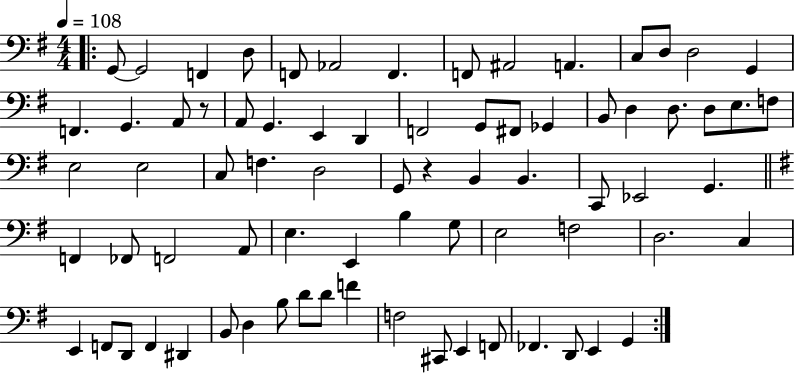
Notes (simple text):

G2/e G2/h F2/q D3/e F2/e Ab2/h F2/q. F2/e A#2/h A2/q. C3/e D3/e D3/h G2/q F2/q. G2/q. A2/e R/e A2/e G2/q. E2/q D2/q F2/h G2/e F#2/e Gb2/q B2/e D3/q D3/e. D3/e E3/e. F3/e E3/h E3/h C3/e F3/q. D3/h G2/e R/q B2/q B2/q. C2/e Eb2/h G2/q. F2/q Fb2/e F2/h A2/e E3/q. E2/q B3/q G3/e E3/h F3/h D3/h. C3/q E2/q F2/e D2/e F2/q D#2/q B2/e D3/q B3/e D4/e D4/e F4/q F3/h C#2/e E2/q F2/e Fb2/q. D2/e E2/q G2/q